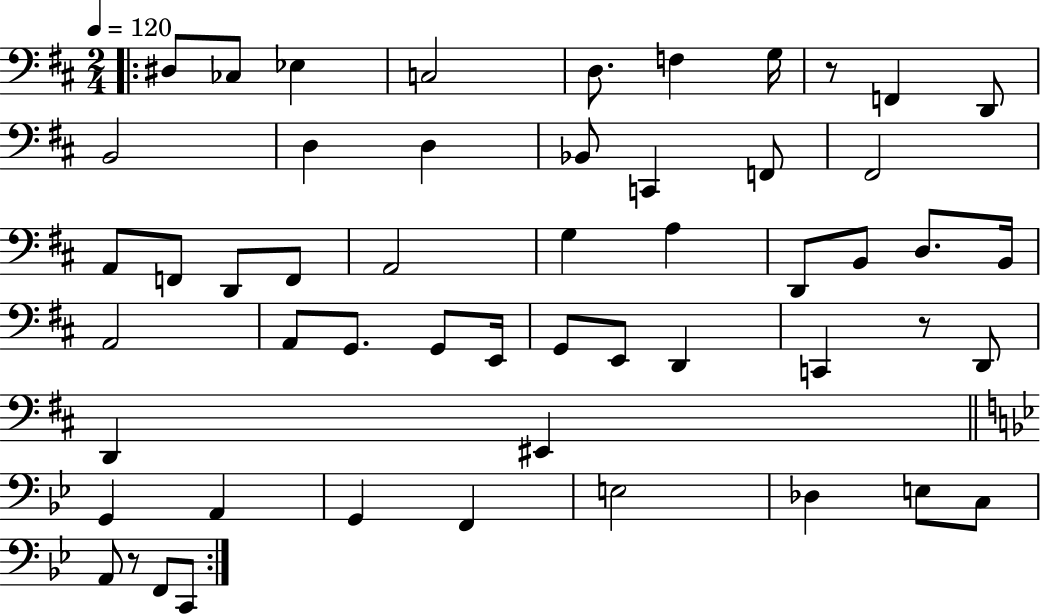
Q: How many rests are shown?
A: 3